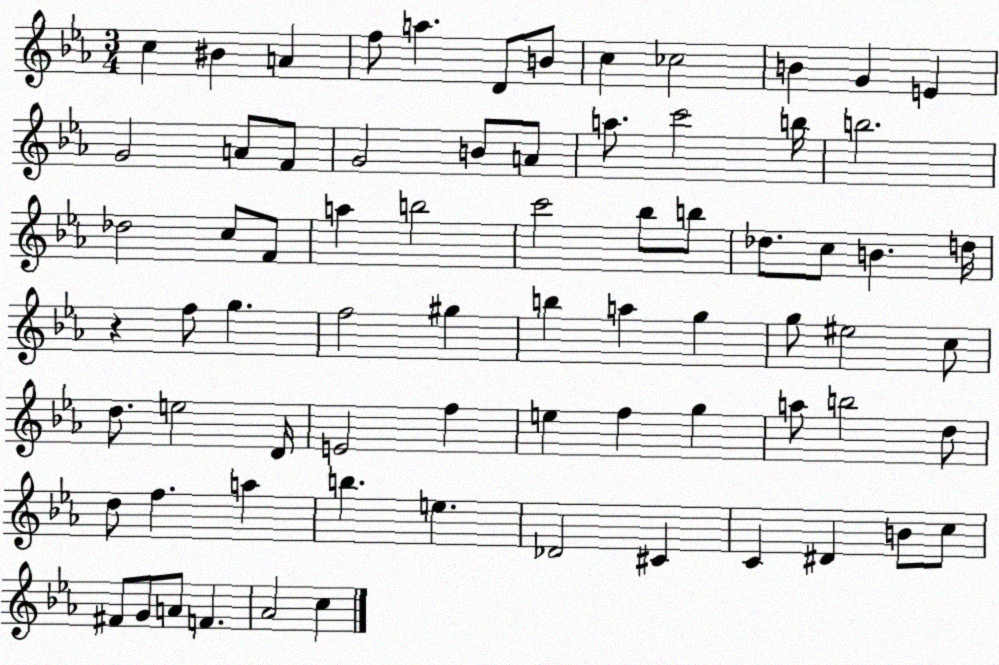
X:1
T:
M:3/4
L:1/8
K:Eb
c2 ^B2 =A2 | f =a3 D =B | c2 _c4 | =B2 G2 =E2 |
G4 =A F | G4 =B =A | =a3/2 c'4 =b/2 | =b6 |
_d4 c F | =a2 =b4 | c'4 b =b | _d3/2 c =B3 =d/2 |
z2 f g3 | f4 ^g2 | =b2 =a2 g2 | g ^e4 c |
d3/2 =e4 D/2 | =E4 f2 | =e2 f2 g2 | =a =b4 d |
d f3 =a2 | =b3 =e3 | _D4 ^C2 | C2 ^D2 =B c |
^F G =A =F3 | A4 c2 |]